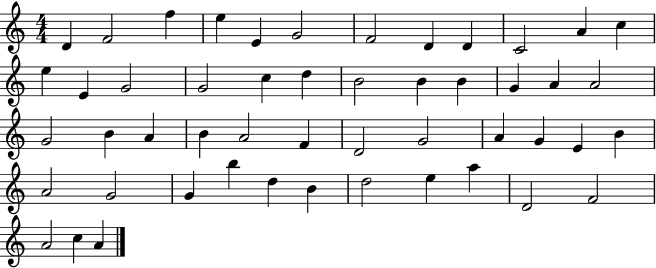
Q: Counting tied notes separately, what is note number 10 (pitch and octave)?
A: C4